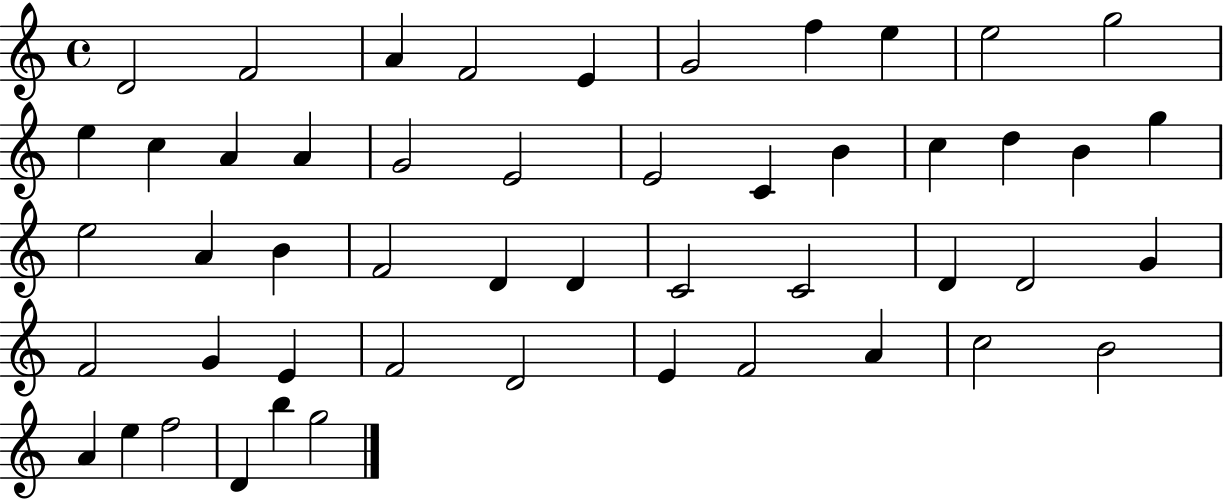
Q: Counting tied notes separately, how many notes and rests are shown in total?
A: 50